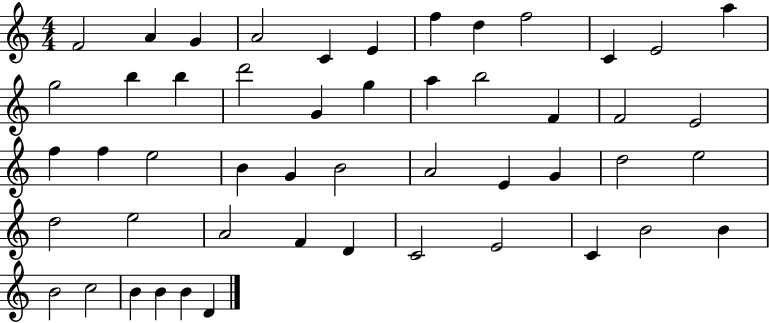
{
  \clef treble
  \numericTimeSignature
  \time 4/4
  \key c \major
  f'2 a'4 g'4 | a'2 c'4 e'4 | f''4 d''4 f''2 | c'4 e'2 a''4 | \break g''2 b''4 b''4 | d'''2 g'4 g''4 | a''4 b''2 f'4 | f'2 e'2 | \break f''4 f''4 e''2 | b'4 g'4 b'2 | a'2 e'4 g'4 | d''2 e''2 | \break d''2 e''2 | a'2 f'4 d'4 | c'2 e'2 | c'4 b'2 b'4 | \break b'2 c''2 | b'4 b'4 b'4 d'4 | \bar "|."
}